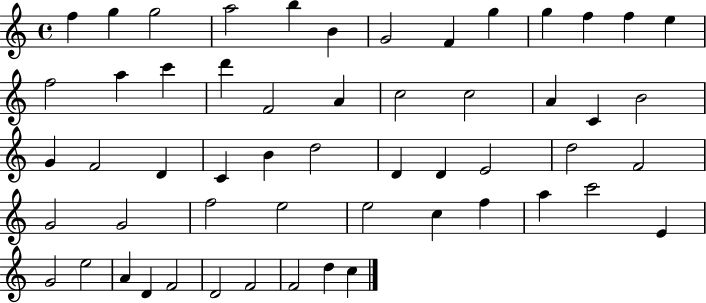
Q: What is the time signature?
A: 4/4